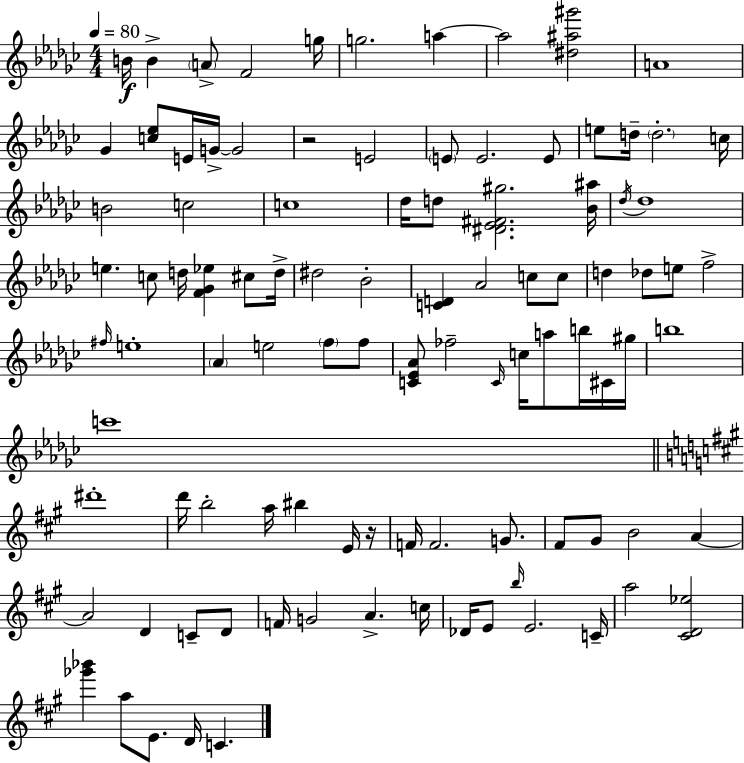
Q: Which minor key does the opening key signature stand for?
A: Eb minor